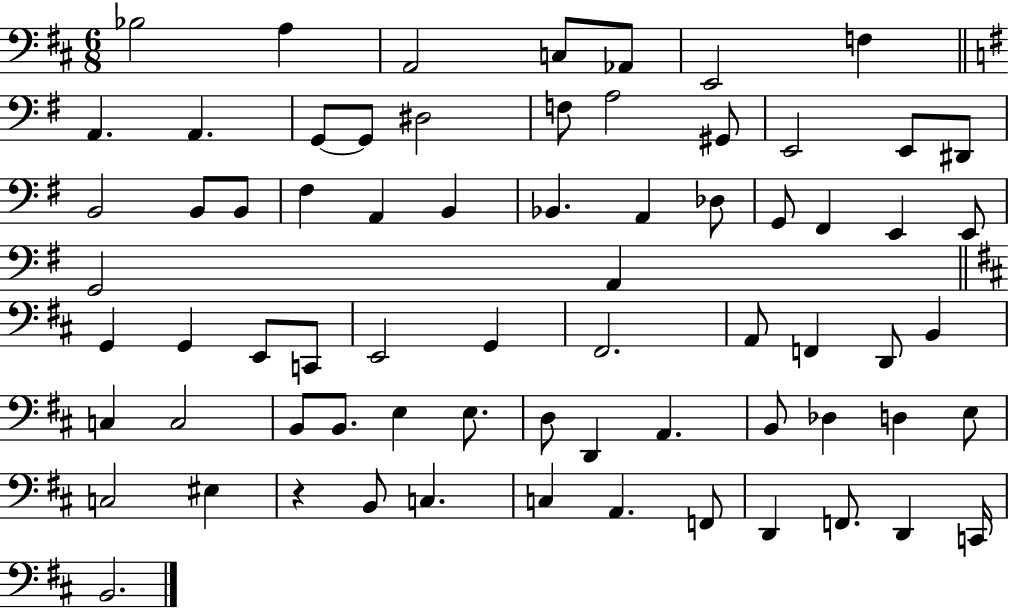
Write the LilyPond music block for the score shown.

{
  \clef bass
  \numericTimeSignature
  \time 6/8
  \key d \major
  bes2 a4 | a,2 c8 aes,8 | e,2 f4 | \bar "||" \break \key g \major a,4. a,4. | g,8~ g,8 dis2 | f8 a2 gis,8 | e,2 e,8 dis,8 | \break b,2 b,8 b,8 | fis4 a,4 b,4 | bes,4. a,4 des8 | g,8 fis,4 e,4 e,8 | \break g,2 a,4 | \bar "||" \break \key d \major g,4 g,4 e,8 c,8 | e,2 g,4 | fis,2. | a,8 f,4 d,8 b,4 | \break c4 c2 | b,8 b,8. e4 e8. | d8 d,4 a,4. | b,8 des4 d4 e8 | \break c2 eis4 | r4 b,8 c4. | c4 a,4. f,8 | d,4 f,8. d,4 c,16 | \break b,2. | \bar "|."
}